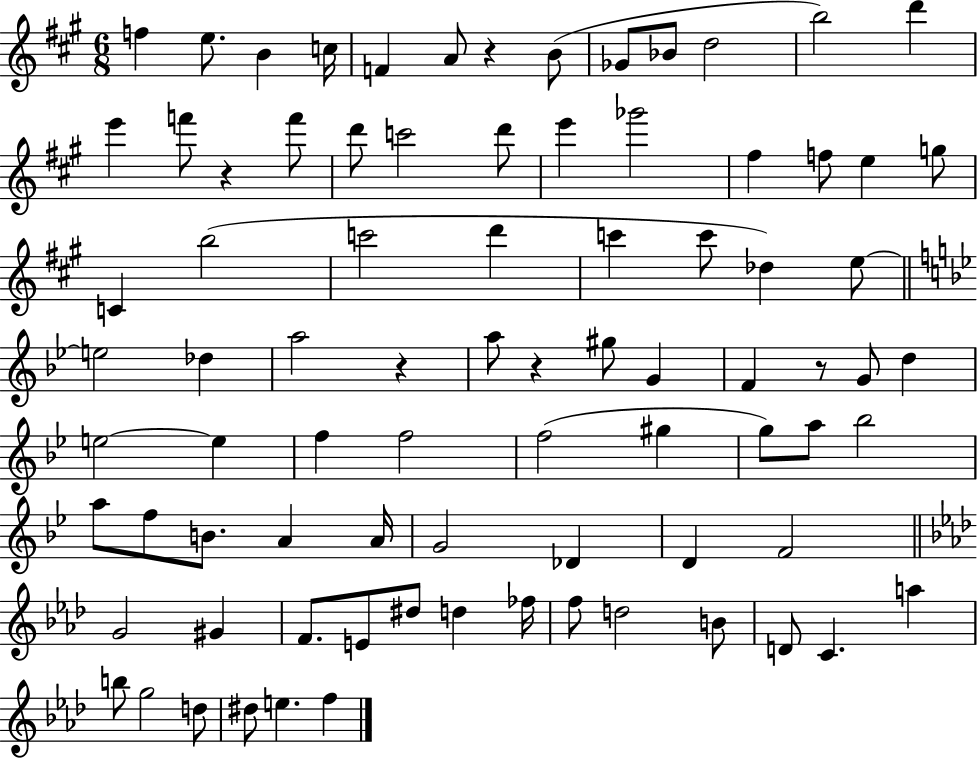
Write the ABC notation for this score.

X:1
T:
M:6/8
L:1/8
K:A
=f2 e3/2 B2 =c/2 | =F2 A z2 (B | _G _B d4 | b4) d'2 |
e'2 =f' z2 =f' | d' =c'4 d' | e'2 _g'4 | f2 =f e2 =g |
=C2 (b4 | =c'4 d'2 | =c'2 =c' _d2) e- ||
K:Bb
=e4 _d2 | a4 z2 | a z2 ^g =G2 | F2 z G d2 |
=e4- =e2 | f2 f4 | (f4 ^g2 | g) a b4 |
a f =B3/2 A2 A/2 | G4 _D2 | D2 F4 ||
K:Ab
G4 ^G2 | F3/2 =E ^d =d2 _f/2 | f =d4 =B | =D C3 =a2 |
=b g4 =d | ^d =e3 f2 |]